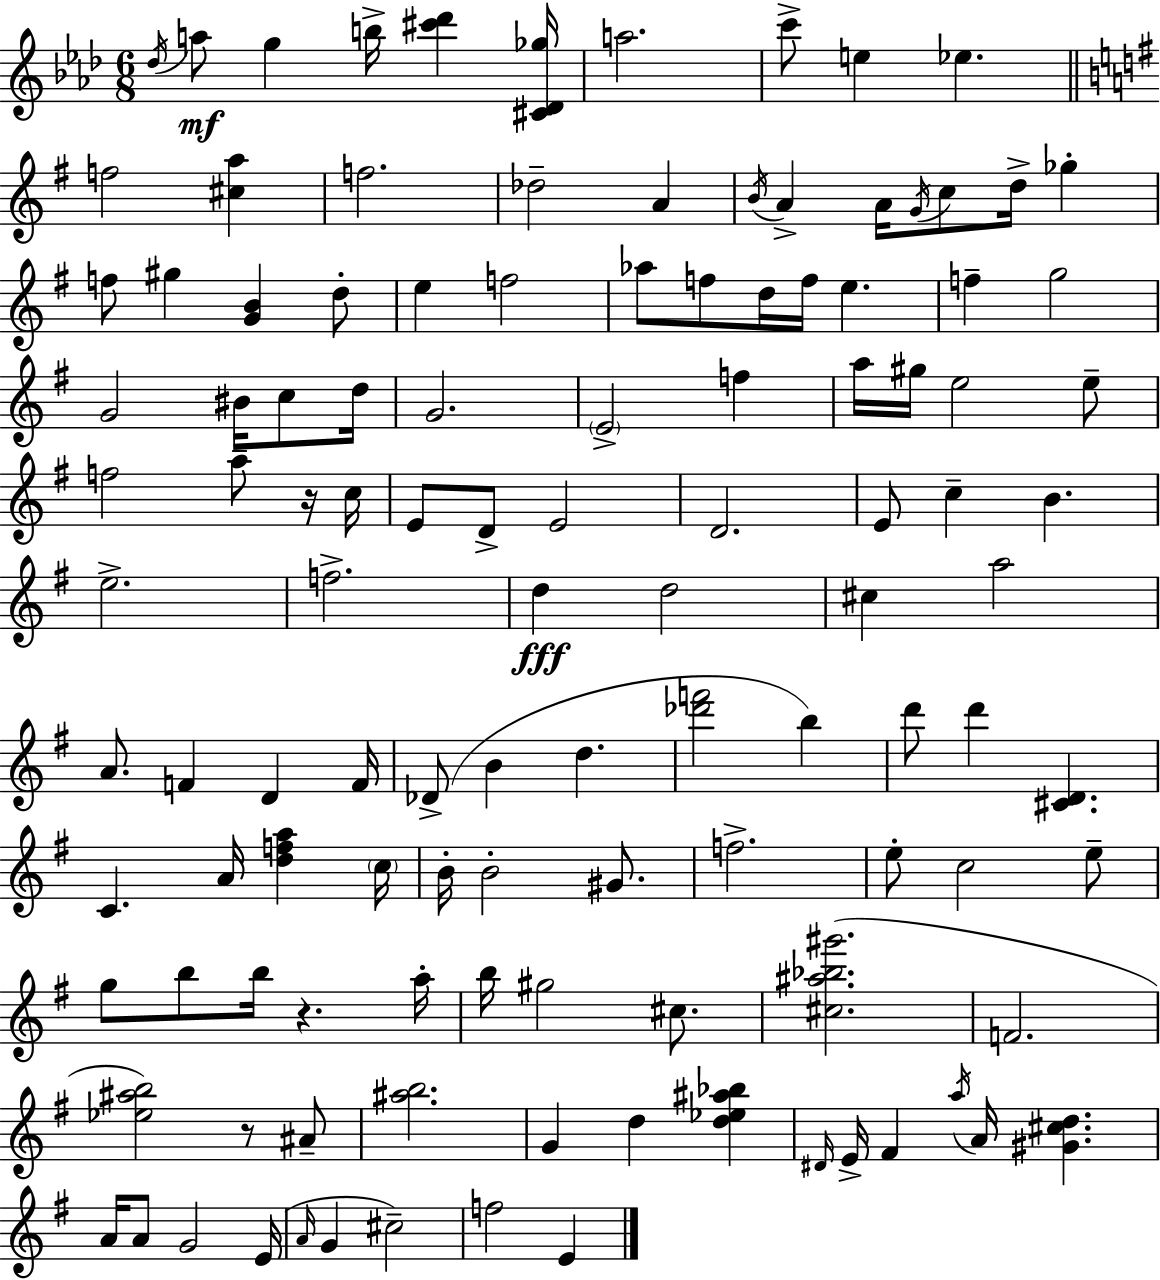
{
  \clef treble
  \numericTimeSignature
  \time 6/8
  \key aes \major
  \acciaccatura { des''16 }\mf a''8 g''4 b''16-> <cis''' des'''>4 <cis' des' ges''>16 | a''2. | c'''8-> e''4 ees''4. | \bar "||" \break \key g \major f''2 <cis'' a''>4 | f''2. | des''2-- a'4 | \acciaccatura { b'16 } a'4-> a'16 \acciaccatura { g'16 } c''8 d''16-> ges''4-. | \break f''8 gis''4 <g' b'>4 d''8-. | e''4 f''2 | aes''8 f''8 d''16 f''16 e''4. | f''4-- g''2 | \break g'2 bis'16 c''8 d''16 | g'2. | \parenthesize e'2-> f''4 | a''16 gis''16 e''2 e''8-- | \break f''2 a''8-- r16 c''16 | e'8 d'8-> e'2 | d'2. | e'8 c''4-- b'4. | \break e''2.-> | f''2.-> | d''4\fff d''2 | cis''4 a''2 | \break a'8. f'4 d'4 f'16 | des'8->( b'4 d''4. | <des''' f'''>2 b''4) | d'''8 d'''4 <cis' d'>4. | \break c'4. a'16 <d'' f'' a''>4 \parenthesize c''16 | b'16-. b'2-. gis'8. | f''2.-> | e''8-. c''2 e''8-- | \break g''8 b''8 b''16 r4. a''16-. | b''16 gis''2 cis''8. | <cis'' ais'' bes'' gis'''>2.( | f'2. | \break <ees'' ais'' b''>2) r8 ais'8-- | <ais'' b''>2. | g'4 d''4 <d'' ees'' ais'' bes''>4 | \grace { dis'16 } e'16-> fis'4 \acciaccatura { a''16 } a'16 <gis' cis'' d''>4. | \break a'16 a'8 g'2 e'16( | \grace { a'16 } g'4 cis''2--) | f''2 e'4 | \bar "|."
}